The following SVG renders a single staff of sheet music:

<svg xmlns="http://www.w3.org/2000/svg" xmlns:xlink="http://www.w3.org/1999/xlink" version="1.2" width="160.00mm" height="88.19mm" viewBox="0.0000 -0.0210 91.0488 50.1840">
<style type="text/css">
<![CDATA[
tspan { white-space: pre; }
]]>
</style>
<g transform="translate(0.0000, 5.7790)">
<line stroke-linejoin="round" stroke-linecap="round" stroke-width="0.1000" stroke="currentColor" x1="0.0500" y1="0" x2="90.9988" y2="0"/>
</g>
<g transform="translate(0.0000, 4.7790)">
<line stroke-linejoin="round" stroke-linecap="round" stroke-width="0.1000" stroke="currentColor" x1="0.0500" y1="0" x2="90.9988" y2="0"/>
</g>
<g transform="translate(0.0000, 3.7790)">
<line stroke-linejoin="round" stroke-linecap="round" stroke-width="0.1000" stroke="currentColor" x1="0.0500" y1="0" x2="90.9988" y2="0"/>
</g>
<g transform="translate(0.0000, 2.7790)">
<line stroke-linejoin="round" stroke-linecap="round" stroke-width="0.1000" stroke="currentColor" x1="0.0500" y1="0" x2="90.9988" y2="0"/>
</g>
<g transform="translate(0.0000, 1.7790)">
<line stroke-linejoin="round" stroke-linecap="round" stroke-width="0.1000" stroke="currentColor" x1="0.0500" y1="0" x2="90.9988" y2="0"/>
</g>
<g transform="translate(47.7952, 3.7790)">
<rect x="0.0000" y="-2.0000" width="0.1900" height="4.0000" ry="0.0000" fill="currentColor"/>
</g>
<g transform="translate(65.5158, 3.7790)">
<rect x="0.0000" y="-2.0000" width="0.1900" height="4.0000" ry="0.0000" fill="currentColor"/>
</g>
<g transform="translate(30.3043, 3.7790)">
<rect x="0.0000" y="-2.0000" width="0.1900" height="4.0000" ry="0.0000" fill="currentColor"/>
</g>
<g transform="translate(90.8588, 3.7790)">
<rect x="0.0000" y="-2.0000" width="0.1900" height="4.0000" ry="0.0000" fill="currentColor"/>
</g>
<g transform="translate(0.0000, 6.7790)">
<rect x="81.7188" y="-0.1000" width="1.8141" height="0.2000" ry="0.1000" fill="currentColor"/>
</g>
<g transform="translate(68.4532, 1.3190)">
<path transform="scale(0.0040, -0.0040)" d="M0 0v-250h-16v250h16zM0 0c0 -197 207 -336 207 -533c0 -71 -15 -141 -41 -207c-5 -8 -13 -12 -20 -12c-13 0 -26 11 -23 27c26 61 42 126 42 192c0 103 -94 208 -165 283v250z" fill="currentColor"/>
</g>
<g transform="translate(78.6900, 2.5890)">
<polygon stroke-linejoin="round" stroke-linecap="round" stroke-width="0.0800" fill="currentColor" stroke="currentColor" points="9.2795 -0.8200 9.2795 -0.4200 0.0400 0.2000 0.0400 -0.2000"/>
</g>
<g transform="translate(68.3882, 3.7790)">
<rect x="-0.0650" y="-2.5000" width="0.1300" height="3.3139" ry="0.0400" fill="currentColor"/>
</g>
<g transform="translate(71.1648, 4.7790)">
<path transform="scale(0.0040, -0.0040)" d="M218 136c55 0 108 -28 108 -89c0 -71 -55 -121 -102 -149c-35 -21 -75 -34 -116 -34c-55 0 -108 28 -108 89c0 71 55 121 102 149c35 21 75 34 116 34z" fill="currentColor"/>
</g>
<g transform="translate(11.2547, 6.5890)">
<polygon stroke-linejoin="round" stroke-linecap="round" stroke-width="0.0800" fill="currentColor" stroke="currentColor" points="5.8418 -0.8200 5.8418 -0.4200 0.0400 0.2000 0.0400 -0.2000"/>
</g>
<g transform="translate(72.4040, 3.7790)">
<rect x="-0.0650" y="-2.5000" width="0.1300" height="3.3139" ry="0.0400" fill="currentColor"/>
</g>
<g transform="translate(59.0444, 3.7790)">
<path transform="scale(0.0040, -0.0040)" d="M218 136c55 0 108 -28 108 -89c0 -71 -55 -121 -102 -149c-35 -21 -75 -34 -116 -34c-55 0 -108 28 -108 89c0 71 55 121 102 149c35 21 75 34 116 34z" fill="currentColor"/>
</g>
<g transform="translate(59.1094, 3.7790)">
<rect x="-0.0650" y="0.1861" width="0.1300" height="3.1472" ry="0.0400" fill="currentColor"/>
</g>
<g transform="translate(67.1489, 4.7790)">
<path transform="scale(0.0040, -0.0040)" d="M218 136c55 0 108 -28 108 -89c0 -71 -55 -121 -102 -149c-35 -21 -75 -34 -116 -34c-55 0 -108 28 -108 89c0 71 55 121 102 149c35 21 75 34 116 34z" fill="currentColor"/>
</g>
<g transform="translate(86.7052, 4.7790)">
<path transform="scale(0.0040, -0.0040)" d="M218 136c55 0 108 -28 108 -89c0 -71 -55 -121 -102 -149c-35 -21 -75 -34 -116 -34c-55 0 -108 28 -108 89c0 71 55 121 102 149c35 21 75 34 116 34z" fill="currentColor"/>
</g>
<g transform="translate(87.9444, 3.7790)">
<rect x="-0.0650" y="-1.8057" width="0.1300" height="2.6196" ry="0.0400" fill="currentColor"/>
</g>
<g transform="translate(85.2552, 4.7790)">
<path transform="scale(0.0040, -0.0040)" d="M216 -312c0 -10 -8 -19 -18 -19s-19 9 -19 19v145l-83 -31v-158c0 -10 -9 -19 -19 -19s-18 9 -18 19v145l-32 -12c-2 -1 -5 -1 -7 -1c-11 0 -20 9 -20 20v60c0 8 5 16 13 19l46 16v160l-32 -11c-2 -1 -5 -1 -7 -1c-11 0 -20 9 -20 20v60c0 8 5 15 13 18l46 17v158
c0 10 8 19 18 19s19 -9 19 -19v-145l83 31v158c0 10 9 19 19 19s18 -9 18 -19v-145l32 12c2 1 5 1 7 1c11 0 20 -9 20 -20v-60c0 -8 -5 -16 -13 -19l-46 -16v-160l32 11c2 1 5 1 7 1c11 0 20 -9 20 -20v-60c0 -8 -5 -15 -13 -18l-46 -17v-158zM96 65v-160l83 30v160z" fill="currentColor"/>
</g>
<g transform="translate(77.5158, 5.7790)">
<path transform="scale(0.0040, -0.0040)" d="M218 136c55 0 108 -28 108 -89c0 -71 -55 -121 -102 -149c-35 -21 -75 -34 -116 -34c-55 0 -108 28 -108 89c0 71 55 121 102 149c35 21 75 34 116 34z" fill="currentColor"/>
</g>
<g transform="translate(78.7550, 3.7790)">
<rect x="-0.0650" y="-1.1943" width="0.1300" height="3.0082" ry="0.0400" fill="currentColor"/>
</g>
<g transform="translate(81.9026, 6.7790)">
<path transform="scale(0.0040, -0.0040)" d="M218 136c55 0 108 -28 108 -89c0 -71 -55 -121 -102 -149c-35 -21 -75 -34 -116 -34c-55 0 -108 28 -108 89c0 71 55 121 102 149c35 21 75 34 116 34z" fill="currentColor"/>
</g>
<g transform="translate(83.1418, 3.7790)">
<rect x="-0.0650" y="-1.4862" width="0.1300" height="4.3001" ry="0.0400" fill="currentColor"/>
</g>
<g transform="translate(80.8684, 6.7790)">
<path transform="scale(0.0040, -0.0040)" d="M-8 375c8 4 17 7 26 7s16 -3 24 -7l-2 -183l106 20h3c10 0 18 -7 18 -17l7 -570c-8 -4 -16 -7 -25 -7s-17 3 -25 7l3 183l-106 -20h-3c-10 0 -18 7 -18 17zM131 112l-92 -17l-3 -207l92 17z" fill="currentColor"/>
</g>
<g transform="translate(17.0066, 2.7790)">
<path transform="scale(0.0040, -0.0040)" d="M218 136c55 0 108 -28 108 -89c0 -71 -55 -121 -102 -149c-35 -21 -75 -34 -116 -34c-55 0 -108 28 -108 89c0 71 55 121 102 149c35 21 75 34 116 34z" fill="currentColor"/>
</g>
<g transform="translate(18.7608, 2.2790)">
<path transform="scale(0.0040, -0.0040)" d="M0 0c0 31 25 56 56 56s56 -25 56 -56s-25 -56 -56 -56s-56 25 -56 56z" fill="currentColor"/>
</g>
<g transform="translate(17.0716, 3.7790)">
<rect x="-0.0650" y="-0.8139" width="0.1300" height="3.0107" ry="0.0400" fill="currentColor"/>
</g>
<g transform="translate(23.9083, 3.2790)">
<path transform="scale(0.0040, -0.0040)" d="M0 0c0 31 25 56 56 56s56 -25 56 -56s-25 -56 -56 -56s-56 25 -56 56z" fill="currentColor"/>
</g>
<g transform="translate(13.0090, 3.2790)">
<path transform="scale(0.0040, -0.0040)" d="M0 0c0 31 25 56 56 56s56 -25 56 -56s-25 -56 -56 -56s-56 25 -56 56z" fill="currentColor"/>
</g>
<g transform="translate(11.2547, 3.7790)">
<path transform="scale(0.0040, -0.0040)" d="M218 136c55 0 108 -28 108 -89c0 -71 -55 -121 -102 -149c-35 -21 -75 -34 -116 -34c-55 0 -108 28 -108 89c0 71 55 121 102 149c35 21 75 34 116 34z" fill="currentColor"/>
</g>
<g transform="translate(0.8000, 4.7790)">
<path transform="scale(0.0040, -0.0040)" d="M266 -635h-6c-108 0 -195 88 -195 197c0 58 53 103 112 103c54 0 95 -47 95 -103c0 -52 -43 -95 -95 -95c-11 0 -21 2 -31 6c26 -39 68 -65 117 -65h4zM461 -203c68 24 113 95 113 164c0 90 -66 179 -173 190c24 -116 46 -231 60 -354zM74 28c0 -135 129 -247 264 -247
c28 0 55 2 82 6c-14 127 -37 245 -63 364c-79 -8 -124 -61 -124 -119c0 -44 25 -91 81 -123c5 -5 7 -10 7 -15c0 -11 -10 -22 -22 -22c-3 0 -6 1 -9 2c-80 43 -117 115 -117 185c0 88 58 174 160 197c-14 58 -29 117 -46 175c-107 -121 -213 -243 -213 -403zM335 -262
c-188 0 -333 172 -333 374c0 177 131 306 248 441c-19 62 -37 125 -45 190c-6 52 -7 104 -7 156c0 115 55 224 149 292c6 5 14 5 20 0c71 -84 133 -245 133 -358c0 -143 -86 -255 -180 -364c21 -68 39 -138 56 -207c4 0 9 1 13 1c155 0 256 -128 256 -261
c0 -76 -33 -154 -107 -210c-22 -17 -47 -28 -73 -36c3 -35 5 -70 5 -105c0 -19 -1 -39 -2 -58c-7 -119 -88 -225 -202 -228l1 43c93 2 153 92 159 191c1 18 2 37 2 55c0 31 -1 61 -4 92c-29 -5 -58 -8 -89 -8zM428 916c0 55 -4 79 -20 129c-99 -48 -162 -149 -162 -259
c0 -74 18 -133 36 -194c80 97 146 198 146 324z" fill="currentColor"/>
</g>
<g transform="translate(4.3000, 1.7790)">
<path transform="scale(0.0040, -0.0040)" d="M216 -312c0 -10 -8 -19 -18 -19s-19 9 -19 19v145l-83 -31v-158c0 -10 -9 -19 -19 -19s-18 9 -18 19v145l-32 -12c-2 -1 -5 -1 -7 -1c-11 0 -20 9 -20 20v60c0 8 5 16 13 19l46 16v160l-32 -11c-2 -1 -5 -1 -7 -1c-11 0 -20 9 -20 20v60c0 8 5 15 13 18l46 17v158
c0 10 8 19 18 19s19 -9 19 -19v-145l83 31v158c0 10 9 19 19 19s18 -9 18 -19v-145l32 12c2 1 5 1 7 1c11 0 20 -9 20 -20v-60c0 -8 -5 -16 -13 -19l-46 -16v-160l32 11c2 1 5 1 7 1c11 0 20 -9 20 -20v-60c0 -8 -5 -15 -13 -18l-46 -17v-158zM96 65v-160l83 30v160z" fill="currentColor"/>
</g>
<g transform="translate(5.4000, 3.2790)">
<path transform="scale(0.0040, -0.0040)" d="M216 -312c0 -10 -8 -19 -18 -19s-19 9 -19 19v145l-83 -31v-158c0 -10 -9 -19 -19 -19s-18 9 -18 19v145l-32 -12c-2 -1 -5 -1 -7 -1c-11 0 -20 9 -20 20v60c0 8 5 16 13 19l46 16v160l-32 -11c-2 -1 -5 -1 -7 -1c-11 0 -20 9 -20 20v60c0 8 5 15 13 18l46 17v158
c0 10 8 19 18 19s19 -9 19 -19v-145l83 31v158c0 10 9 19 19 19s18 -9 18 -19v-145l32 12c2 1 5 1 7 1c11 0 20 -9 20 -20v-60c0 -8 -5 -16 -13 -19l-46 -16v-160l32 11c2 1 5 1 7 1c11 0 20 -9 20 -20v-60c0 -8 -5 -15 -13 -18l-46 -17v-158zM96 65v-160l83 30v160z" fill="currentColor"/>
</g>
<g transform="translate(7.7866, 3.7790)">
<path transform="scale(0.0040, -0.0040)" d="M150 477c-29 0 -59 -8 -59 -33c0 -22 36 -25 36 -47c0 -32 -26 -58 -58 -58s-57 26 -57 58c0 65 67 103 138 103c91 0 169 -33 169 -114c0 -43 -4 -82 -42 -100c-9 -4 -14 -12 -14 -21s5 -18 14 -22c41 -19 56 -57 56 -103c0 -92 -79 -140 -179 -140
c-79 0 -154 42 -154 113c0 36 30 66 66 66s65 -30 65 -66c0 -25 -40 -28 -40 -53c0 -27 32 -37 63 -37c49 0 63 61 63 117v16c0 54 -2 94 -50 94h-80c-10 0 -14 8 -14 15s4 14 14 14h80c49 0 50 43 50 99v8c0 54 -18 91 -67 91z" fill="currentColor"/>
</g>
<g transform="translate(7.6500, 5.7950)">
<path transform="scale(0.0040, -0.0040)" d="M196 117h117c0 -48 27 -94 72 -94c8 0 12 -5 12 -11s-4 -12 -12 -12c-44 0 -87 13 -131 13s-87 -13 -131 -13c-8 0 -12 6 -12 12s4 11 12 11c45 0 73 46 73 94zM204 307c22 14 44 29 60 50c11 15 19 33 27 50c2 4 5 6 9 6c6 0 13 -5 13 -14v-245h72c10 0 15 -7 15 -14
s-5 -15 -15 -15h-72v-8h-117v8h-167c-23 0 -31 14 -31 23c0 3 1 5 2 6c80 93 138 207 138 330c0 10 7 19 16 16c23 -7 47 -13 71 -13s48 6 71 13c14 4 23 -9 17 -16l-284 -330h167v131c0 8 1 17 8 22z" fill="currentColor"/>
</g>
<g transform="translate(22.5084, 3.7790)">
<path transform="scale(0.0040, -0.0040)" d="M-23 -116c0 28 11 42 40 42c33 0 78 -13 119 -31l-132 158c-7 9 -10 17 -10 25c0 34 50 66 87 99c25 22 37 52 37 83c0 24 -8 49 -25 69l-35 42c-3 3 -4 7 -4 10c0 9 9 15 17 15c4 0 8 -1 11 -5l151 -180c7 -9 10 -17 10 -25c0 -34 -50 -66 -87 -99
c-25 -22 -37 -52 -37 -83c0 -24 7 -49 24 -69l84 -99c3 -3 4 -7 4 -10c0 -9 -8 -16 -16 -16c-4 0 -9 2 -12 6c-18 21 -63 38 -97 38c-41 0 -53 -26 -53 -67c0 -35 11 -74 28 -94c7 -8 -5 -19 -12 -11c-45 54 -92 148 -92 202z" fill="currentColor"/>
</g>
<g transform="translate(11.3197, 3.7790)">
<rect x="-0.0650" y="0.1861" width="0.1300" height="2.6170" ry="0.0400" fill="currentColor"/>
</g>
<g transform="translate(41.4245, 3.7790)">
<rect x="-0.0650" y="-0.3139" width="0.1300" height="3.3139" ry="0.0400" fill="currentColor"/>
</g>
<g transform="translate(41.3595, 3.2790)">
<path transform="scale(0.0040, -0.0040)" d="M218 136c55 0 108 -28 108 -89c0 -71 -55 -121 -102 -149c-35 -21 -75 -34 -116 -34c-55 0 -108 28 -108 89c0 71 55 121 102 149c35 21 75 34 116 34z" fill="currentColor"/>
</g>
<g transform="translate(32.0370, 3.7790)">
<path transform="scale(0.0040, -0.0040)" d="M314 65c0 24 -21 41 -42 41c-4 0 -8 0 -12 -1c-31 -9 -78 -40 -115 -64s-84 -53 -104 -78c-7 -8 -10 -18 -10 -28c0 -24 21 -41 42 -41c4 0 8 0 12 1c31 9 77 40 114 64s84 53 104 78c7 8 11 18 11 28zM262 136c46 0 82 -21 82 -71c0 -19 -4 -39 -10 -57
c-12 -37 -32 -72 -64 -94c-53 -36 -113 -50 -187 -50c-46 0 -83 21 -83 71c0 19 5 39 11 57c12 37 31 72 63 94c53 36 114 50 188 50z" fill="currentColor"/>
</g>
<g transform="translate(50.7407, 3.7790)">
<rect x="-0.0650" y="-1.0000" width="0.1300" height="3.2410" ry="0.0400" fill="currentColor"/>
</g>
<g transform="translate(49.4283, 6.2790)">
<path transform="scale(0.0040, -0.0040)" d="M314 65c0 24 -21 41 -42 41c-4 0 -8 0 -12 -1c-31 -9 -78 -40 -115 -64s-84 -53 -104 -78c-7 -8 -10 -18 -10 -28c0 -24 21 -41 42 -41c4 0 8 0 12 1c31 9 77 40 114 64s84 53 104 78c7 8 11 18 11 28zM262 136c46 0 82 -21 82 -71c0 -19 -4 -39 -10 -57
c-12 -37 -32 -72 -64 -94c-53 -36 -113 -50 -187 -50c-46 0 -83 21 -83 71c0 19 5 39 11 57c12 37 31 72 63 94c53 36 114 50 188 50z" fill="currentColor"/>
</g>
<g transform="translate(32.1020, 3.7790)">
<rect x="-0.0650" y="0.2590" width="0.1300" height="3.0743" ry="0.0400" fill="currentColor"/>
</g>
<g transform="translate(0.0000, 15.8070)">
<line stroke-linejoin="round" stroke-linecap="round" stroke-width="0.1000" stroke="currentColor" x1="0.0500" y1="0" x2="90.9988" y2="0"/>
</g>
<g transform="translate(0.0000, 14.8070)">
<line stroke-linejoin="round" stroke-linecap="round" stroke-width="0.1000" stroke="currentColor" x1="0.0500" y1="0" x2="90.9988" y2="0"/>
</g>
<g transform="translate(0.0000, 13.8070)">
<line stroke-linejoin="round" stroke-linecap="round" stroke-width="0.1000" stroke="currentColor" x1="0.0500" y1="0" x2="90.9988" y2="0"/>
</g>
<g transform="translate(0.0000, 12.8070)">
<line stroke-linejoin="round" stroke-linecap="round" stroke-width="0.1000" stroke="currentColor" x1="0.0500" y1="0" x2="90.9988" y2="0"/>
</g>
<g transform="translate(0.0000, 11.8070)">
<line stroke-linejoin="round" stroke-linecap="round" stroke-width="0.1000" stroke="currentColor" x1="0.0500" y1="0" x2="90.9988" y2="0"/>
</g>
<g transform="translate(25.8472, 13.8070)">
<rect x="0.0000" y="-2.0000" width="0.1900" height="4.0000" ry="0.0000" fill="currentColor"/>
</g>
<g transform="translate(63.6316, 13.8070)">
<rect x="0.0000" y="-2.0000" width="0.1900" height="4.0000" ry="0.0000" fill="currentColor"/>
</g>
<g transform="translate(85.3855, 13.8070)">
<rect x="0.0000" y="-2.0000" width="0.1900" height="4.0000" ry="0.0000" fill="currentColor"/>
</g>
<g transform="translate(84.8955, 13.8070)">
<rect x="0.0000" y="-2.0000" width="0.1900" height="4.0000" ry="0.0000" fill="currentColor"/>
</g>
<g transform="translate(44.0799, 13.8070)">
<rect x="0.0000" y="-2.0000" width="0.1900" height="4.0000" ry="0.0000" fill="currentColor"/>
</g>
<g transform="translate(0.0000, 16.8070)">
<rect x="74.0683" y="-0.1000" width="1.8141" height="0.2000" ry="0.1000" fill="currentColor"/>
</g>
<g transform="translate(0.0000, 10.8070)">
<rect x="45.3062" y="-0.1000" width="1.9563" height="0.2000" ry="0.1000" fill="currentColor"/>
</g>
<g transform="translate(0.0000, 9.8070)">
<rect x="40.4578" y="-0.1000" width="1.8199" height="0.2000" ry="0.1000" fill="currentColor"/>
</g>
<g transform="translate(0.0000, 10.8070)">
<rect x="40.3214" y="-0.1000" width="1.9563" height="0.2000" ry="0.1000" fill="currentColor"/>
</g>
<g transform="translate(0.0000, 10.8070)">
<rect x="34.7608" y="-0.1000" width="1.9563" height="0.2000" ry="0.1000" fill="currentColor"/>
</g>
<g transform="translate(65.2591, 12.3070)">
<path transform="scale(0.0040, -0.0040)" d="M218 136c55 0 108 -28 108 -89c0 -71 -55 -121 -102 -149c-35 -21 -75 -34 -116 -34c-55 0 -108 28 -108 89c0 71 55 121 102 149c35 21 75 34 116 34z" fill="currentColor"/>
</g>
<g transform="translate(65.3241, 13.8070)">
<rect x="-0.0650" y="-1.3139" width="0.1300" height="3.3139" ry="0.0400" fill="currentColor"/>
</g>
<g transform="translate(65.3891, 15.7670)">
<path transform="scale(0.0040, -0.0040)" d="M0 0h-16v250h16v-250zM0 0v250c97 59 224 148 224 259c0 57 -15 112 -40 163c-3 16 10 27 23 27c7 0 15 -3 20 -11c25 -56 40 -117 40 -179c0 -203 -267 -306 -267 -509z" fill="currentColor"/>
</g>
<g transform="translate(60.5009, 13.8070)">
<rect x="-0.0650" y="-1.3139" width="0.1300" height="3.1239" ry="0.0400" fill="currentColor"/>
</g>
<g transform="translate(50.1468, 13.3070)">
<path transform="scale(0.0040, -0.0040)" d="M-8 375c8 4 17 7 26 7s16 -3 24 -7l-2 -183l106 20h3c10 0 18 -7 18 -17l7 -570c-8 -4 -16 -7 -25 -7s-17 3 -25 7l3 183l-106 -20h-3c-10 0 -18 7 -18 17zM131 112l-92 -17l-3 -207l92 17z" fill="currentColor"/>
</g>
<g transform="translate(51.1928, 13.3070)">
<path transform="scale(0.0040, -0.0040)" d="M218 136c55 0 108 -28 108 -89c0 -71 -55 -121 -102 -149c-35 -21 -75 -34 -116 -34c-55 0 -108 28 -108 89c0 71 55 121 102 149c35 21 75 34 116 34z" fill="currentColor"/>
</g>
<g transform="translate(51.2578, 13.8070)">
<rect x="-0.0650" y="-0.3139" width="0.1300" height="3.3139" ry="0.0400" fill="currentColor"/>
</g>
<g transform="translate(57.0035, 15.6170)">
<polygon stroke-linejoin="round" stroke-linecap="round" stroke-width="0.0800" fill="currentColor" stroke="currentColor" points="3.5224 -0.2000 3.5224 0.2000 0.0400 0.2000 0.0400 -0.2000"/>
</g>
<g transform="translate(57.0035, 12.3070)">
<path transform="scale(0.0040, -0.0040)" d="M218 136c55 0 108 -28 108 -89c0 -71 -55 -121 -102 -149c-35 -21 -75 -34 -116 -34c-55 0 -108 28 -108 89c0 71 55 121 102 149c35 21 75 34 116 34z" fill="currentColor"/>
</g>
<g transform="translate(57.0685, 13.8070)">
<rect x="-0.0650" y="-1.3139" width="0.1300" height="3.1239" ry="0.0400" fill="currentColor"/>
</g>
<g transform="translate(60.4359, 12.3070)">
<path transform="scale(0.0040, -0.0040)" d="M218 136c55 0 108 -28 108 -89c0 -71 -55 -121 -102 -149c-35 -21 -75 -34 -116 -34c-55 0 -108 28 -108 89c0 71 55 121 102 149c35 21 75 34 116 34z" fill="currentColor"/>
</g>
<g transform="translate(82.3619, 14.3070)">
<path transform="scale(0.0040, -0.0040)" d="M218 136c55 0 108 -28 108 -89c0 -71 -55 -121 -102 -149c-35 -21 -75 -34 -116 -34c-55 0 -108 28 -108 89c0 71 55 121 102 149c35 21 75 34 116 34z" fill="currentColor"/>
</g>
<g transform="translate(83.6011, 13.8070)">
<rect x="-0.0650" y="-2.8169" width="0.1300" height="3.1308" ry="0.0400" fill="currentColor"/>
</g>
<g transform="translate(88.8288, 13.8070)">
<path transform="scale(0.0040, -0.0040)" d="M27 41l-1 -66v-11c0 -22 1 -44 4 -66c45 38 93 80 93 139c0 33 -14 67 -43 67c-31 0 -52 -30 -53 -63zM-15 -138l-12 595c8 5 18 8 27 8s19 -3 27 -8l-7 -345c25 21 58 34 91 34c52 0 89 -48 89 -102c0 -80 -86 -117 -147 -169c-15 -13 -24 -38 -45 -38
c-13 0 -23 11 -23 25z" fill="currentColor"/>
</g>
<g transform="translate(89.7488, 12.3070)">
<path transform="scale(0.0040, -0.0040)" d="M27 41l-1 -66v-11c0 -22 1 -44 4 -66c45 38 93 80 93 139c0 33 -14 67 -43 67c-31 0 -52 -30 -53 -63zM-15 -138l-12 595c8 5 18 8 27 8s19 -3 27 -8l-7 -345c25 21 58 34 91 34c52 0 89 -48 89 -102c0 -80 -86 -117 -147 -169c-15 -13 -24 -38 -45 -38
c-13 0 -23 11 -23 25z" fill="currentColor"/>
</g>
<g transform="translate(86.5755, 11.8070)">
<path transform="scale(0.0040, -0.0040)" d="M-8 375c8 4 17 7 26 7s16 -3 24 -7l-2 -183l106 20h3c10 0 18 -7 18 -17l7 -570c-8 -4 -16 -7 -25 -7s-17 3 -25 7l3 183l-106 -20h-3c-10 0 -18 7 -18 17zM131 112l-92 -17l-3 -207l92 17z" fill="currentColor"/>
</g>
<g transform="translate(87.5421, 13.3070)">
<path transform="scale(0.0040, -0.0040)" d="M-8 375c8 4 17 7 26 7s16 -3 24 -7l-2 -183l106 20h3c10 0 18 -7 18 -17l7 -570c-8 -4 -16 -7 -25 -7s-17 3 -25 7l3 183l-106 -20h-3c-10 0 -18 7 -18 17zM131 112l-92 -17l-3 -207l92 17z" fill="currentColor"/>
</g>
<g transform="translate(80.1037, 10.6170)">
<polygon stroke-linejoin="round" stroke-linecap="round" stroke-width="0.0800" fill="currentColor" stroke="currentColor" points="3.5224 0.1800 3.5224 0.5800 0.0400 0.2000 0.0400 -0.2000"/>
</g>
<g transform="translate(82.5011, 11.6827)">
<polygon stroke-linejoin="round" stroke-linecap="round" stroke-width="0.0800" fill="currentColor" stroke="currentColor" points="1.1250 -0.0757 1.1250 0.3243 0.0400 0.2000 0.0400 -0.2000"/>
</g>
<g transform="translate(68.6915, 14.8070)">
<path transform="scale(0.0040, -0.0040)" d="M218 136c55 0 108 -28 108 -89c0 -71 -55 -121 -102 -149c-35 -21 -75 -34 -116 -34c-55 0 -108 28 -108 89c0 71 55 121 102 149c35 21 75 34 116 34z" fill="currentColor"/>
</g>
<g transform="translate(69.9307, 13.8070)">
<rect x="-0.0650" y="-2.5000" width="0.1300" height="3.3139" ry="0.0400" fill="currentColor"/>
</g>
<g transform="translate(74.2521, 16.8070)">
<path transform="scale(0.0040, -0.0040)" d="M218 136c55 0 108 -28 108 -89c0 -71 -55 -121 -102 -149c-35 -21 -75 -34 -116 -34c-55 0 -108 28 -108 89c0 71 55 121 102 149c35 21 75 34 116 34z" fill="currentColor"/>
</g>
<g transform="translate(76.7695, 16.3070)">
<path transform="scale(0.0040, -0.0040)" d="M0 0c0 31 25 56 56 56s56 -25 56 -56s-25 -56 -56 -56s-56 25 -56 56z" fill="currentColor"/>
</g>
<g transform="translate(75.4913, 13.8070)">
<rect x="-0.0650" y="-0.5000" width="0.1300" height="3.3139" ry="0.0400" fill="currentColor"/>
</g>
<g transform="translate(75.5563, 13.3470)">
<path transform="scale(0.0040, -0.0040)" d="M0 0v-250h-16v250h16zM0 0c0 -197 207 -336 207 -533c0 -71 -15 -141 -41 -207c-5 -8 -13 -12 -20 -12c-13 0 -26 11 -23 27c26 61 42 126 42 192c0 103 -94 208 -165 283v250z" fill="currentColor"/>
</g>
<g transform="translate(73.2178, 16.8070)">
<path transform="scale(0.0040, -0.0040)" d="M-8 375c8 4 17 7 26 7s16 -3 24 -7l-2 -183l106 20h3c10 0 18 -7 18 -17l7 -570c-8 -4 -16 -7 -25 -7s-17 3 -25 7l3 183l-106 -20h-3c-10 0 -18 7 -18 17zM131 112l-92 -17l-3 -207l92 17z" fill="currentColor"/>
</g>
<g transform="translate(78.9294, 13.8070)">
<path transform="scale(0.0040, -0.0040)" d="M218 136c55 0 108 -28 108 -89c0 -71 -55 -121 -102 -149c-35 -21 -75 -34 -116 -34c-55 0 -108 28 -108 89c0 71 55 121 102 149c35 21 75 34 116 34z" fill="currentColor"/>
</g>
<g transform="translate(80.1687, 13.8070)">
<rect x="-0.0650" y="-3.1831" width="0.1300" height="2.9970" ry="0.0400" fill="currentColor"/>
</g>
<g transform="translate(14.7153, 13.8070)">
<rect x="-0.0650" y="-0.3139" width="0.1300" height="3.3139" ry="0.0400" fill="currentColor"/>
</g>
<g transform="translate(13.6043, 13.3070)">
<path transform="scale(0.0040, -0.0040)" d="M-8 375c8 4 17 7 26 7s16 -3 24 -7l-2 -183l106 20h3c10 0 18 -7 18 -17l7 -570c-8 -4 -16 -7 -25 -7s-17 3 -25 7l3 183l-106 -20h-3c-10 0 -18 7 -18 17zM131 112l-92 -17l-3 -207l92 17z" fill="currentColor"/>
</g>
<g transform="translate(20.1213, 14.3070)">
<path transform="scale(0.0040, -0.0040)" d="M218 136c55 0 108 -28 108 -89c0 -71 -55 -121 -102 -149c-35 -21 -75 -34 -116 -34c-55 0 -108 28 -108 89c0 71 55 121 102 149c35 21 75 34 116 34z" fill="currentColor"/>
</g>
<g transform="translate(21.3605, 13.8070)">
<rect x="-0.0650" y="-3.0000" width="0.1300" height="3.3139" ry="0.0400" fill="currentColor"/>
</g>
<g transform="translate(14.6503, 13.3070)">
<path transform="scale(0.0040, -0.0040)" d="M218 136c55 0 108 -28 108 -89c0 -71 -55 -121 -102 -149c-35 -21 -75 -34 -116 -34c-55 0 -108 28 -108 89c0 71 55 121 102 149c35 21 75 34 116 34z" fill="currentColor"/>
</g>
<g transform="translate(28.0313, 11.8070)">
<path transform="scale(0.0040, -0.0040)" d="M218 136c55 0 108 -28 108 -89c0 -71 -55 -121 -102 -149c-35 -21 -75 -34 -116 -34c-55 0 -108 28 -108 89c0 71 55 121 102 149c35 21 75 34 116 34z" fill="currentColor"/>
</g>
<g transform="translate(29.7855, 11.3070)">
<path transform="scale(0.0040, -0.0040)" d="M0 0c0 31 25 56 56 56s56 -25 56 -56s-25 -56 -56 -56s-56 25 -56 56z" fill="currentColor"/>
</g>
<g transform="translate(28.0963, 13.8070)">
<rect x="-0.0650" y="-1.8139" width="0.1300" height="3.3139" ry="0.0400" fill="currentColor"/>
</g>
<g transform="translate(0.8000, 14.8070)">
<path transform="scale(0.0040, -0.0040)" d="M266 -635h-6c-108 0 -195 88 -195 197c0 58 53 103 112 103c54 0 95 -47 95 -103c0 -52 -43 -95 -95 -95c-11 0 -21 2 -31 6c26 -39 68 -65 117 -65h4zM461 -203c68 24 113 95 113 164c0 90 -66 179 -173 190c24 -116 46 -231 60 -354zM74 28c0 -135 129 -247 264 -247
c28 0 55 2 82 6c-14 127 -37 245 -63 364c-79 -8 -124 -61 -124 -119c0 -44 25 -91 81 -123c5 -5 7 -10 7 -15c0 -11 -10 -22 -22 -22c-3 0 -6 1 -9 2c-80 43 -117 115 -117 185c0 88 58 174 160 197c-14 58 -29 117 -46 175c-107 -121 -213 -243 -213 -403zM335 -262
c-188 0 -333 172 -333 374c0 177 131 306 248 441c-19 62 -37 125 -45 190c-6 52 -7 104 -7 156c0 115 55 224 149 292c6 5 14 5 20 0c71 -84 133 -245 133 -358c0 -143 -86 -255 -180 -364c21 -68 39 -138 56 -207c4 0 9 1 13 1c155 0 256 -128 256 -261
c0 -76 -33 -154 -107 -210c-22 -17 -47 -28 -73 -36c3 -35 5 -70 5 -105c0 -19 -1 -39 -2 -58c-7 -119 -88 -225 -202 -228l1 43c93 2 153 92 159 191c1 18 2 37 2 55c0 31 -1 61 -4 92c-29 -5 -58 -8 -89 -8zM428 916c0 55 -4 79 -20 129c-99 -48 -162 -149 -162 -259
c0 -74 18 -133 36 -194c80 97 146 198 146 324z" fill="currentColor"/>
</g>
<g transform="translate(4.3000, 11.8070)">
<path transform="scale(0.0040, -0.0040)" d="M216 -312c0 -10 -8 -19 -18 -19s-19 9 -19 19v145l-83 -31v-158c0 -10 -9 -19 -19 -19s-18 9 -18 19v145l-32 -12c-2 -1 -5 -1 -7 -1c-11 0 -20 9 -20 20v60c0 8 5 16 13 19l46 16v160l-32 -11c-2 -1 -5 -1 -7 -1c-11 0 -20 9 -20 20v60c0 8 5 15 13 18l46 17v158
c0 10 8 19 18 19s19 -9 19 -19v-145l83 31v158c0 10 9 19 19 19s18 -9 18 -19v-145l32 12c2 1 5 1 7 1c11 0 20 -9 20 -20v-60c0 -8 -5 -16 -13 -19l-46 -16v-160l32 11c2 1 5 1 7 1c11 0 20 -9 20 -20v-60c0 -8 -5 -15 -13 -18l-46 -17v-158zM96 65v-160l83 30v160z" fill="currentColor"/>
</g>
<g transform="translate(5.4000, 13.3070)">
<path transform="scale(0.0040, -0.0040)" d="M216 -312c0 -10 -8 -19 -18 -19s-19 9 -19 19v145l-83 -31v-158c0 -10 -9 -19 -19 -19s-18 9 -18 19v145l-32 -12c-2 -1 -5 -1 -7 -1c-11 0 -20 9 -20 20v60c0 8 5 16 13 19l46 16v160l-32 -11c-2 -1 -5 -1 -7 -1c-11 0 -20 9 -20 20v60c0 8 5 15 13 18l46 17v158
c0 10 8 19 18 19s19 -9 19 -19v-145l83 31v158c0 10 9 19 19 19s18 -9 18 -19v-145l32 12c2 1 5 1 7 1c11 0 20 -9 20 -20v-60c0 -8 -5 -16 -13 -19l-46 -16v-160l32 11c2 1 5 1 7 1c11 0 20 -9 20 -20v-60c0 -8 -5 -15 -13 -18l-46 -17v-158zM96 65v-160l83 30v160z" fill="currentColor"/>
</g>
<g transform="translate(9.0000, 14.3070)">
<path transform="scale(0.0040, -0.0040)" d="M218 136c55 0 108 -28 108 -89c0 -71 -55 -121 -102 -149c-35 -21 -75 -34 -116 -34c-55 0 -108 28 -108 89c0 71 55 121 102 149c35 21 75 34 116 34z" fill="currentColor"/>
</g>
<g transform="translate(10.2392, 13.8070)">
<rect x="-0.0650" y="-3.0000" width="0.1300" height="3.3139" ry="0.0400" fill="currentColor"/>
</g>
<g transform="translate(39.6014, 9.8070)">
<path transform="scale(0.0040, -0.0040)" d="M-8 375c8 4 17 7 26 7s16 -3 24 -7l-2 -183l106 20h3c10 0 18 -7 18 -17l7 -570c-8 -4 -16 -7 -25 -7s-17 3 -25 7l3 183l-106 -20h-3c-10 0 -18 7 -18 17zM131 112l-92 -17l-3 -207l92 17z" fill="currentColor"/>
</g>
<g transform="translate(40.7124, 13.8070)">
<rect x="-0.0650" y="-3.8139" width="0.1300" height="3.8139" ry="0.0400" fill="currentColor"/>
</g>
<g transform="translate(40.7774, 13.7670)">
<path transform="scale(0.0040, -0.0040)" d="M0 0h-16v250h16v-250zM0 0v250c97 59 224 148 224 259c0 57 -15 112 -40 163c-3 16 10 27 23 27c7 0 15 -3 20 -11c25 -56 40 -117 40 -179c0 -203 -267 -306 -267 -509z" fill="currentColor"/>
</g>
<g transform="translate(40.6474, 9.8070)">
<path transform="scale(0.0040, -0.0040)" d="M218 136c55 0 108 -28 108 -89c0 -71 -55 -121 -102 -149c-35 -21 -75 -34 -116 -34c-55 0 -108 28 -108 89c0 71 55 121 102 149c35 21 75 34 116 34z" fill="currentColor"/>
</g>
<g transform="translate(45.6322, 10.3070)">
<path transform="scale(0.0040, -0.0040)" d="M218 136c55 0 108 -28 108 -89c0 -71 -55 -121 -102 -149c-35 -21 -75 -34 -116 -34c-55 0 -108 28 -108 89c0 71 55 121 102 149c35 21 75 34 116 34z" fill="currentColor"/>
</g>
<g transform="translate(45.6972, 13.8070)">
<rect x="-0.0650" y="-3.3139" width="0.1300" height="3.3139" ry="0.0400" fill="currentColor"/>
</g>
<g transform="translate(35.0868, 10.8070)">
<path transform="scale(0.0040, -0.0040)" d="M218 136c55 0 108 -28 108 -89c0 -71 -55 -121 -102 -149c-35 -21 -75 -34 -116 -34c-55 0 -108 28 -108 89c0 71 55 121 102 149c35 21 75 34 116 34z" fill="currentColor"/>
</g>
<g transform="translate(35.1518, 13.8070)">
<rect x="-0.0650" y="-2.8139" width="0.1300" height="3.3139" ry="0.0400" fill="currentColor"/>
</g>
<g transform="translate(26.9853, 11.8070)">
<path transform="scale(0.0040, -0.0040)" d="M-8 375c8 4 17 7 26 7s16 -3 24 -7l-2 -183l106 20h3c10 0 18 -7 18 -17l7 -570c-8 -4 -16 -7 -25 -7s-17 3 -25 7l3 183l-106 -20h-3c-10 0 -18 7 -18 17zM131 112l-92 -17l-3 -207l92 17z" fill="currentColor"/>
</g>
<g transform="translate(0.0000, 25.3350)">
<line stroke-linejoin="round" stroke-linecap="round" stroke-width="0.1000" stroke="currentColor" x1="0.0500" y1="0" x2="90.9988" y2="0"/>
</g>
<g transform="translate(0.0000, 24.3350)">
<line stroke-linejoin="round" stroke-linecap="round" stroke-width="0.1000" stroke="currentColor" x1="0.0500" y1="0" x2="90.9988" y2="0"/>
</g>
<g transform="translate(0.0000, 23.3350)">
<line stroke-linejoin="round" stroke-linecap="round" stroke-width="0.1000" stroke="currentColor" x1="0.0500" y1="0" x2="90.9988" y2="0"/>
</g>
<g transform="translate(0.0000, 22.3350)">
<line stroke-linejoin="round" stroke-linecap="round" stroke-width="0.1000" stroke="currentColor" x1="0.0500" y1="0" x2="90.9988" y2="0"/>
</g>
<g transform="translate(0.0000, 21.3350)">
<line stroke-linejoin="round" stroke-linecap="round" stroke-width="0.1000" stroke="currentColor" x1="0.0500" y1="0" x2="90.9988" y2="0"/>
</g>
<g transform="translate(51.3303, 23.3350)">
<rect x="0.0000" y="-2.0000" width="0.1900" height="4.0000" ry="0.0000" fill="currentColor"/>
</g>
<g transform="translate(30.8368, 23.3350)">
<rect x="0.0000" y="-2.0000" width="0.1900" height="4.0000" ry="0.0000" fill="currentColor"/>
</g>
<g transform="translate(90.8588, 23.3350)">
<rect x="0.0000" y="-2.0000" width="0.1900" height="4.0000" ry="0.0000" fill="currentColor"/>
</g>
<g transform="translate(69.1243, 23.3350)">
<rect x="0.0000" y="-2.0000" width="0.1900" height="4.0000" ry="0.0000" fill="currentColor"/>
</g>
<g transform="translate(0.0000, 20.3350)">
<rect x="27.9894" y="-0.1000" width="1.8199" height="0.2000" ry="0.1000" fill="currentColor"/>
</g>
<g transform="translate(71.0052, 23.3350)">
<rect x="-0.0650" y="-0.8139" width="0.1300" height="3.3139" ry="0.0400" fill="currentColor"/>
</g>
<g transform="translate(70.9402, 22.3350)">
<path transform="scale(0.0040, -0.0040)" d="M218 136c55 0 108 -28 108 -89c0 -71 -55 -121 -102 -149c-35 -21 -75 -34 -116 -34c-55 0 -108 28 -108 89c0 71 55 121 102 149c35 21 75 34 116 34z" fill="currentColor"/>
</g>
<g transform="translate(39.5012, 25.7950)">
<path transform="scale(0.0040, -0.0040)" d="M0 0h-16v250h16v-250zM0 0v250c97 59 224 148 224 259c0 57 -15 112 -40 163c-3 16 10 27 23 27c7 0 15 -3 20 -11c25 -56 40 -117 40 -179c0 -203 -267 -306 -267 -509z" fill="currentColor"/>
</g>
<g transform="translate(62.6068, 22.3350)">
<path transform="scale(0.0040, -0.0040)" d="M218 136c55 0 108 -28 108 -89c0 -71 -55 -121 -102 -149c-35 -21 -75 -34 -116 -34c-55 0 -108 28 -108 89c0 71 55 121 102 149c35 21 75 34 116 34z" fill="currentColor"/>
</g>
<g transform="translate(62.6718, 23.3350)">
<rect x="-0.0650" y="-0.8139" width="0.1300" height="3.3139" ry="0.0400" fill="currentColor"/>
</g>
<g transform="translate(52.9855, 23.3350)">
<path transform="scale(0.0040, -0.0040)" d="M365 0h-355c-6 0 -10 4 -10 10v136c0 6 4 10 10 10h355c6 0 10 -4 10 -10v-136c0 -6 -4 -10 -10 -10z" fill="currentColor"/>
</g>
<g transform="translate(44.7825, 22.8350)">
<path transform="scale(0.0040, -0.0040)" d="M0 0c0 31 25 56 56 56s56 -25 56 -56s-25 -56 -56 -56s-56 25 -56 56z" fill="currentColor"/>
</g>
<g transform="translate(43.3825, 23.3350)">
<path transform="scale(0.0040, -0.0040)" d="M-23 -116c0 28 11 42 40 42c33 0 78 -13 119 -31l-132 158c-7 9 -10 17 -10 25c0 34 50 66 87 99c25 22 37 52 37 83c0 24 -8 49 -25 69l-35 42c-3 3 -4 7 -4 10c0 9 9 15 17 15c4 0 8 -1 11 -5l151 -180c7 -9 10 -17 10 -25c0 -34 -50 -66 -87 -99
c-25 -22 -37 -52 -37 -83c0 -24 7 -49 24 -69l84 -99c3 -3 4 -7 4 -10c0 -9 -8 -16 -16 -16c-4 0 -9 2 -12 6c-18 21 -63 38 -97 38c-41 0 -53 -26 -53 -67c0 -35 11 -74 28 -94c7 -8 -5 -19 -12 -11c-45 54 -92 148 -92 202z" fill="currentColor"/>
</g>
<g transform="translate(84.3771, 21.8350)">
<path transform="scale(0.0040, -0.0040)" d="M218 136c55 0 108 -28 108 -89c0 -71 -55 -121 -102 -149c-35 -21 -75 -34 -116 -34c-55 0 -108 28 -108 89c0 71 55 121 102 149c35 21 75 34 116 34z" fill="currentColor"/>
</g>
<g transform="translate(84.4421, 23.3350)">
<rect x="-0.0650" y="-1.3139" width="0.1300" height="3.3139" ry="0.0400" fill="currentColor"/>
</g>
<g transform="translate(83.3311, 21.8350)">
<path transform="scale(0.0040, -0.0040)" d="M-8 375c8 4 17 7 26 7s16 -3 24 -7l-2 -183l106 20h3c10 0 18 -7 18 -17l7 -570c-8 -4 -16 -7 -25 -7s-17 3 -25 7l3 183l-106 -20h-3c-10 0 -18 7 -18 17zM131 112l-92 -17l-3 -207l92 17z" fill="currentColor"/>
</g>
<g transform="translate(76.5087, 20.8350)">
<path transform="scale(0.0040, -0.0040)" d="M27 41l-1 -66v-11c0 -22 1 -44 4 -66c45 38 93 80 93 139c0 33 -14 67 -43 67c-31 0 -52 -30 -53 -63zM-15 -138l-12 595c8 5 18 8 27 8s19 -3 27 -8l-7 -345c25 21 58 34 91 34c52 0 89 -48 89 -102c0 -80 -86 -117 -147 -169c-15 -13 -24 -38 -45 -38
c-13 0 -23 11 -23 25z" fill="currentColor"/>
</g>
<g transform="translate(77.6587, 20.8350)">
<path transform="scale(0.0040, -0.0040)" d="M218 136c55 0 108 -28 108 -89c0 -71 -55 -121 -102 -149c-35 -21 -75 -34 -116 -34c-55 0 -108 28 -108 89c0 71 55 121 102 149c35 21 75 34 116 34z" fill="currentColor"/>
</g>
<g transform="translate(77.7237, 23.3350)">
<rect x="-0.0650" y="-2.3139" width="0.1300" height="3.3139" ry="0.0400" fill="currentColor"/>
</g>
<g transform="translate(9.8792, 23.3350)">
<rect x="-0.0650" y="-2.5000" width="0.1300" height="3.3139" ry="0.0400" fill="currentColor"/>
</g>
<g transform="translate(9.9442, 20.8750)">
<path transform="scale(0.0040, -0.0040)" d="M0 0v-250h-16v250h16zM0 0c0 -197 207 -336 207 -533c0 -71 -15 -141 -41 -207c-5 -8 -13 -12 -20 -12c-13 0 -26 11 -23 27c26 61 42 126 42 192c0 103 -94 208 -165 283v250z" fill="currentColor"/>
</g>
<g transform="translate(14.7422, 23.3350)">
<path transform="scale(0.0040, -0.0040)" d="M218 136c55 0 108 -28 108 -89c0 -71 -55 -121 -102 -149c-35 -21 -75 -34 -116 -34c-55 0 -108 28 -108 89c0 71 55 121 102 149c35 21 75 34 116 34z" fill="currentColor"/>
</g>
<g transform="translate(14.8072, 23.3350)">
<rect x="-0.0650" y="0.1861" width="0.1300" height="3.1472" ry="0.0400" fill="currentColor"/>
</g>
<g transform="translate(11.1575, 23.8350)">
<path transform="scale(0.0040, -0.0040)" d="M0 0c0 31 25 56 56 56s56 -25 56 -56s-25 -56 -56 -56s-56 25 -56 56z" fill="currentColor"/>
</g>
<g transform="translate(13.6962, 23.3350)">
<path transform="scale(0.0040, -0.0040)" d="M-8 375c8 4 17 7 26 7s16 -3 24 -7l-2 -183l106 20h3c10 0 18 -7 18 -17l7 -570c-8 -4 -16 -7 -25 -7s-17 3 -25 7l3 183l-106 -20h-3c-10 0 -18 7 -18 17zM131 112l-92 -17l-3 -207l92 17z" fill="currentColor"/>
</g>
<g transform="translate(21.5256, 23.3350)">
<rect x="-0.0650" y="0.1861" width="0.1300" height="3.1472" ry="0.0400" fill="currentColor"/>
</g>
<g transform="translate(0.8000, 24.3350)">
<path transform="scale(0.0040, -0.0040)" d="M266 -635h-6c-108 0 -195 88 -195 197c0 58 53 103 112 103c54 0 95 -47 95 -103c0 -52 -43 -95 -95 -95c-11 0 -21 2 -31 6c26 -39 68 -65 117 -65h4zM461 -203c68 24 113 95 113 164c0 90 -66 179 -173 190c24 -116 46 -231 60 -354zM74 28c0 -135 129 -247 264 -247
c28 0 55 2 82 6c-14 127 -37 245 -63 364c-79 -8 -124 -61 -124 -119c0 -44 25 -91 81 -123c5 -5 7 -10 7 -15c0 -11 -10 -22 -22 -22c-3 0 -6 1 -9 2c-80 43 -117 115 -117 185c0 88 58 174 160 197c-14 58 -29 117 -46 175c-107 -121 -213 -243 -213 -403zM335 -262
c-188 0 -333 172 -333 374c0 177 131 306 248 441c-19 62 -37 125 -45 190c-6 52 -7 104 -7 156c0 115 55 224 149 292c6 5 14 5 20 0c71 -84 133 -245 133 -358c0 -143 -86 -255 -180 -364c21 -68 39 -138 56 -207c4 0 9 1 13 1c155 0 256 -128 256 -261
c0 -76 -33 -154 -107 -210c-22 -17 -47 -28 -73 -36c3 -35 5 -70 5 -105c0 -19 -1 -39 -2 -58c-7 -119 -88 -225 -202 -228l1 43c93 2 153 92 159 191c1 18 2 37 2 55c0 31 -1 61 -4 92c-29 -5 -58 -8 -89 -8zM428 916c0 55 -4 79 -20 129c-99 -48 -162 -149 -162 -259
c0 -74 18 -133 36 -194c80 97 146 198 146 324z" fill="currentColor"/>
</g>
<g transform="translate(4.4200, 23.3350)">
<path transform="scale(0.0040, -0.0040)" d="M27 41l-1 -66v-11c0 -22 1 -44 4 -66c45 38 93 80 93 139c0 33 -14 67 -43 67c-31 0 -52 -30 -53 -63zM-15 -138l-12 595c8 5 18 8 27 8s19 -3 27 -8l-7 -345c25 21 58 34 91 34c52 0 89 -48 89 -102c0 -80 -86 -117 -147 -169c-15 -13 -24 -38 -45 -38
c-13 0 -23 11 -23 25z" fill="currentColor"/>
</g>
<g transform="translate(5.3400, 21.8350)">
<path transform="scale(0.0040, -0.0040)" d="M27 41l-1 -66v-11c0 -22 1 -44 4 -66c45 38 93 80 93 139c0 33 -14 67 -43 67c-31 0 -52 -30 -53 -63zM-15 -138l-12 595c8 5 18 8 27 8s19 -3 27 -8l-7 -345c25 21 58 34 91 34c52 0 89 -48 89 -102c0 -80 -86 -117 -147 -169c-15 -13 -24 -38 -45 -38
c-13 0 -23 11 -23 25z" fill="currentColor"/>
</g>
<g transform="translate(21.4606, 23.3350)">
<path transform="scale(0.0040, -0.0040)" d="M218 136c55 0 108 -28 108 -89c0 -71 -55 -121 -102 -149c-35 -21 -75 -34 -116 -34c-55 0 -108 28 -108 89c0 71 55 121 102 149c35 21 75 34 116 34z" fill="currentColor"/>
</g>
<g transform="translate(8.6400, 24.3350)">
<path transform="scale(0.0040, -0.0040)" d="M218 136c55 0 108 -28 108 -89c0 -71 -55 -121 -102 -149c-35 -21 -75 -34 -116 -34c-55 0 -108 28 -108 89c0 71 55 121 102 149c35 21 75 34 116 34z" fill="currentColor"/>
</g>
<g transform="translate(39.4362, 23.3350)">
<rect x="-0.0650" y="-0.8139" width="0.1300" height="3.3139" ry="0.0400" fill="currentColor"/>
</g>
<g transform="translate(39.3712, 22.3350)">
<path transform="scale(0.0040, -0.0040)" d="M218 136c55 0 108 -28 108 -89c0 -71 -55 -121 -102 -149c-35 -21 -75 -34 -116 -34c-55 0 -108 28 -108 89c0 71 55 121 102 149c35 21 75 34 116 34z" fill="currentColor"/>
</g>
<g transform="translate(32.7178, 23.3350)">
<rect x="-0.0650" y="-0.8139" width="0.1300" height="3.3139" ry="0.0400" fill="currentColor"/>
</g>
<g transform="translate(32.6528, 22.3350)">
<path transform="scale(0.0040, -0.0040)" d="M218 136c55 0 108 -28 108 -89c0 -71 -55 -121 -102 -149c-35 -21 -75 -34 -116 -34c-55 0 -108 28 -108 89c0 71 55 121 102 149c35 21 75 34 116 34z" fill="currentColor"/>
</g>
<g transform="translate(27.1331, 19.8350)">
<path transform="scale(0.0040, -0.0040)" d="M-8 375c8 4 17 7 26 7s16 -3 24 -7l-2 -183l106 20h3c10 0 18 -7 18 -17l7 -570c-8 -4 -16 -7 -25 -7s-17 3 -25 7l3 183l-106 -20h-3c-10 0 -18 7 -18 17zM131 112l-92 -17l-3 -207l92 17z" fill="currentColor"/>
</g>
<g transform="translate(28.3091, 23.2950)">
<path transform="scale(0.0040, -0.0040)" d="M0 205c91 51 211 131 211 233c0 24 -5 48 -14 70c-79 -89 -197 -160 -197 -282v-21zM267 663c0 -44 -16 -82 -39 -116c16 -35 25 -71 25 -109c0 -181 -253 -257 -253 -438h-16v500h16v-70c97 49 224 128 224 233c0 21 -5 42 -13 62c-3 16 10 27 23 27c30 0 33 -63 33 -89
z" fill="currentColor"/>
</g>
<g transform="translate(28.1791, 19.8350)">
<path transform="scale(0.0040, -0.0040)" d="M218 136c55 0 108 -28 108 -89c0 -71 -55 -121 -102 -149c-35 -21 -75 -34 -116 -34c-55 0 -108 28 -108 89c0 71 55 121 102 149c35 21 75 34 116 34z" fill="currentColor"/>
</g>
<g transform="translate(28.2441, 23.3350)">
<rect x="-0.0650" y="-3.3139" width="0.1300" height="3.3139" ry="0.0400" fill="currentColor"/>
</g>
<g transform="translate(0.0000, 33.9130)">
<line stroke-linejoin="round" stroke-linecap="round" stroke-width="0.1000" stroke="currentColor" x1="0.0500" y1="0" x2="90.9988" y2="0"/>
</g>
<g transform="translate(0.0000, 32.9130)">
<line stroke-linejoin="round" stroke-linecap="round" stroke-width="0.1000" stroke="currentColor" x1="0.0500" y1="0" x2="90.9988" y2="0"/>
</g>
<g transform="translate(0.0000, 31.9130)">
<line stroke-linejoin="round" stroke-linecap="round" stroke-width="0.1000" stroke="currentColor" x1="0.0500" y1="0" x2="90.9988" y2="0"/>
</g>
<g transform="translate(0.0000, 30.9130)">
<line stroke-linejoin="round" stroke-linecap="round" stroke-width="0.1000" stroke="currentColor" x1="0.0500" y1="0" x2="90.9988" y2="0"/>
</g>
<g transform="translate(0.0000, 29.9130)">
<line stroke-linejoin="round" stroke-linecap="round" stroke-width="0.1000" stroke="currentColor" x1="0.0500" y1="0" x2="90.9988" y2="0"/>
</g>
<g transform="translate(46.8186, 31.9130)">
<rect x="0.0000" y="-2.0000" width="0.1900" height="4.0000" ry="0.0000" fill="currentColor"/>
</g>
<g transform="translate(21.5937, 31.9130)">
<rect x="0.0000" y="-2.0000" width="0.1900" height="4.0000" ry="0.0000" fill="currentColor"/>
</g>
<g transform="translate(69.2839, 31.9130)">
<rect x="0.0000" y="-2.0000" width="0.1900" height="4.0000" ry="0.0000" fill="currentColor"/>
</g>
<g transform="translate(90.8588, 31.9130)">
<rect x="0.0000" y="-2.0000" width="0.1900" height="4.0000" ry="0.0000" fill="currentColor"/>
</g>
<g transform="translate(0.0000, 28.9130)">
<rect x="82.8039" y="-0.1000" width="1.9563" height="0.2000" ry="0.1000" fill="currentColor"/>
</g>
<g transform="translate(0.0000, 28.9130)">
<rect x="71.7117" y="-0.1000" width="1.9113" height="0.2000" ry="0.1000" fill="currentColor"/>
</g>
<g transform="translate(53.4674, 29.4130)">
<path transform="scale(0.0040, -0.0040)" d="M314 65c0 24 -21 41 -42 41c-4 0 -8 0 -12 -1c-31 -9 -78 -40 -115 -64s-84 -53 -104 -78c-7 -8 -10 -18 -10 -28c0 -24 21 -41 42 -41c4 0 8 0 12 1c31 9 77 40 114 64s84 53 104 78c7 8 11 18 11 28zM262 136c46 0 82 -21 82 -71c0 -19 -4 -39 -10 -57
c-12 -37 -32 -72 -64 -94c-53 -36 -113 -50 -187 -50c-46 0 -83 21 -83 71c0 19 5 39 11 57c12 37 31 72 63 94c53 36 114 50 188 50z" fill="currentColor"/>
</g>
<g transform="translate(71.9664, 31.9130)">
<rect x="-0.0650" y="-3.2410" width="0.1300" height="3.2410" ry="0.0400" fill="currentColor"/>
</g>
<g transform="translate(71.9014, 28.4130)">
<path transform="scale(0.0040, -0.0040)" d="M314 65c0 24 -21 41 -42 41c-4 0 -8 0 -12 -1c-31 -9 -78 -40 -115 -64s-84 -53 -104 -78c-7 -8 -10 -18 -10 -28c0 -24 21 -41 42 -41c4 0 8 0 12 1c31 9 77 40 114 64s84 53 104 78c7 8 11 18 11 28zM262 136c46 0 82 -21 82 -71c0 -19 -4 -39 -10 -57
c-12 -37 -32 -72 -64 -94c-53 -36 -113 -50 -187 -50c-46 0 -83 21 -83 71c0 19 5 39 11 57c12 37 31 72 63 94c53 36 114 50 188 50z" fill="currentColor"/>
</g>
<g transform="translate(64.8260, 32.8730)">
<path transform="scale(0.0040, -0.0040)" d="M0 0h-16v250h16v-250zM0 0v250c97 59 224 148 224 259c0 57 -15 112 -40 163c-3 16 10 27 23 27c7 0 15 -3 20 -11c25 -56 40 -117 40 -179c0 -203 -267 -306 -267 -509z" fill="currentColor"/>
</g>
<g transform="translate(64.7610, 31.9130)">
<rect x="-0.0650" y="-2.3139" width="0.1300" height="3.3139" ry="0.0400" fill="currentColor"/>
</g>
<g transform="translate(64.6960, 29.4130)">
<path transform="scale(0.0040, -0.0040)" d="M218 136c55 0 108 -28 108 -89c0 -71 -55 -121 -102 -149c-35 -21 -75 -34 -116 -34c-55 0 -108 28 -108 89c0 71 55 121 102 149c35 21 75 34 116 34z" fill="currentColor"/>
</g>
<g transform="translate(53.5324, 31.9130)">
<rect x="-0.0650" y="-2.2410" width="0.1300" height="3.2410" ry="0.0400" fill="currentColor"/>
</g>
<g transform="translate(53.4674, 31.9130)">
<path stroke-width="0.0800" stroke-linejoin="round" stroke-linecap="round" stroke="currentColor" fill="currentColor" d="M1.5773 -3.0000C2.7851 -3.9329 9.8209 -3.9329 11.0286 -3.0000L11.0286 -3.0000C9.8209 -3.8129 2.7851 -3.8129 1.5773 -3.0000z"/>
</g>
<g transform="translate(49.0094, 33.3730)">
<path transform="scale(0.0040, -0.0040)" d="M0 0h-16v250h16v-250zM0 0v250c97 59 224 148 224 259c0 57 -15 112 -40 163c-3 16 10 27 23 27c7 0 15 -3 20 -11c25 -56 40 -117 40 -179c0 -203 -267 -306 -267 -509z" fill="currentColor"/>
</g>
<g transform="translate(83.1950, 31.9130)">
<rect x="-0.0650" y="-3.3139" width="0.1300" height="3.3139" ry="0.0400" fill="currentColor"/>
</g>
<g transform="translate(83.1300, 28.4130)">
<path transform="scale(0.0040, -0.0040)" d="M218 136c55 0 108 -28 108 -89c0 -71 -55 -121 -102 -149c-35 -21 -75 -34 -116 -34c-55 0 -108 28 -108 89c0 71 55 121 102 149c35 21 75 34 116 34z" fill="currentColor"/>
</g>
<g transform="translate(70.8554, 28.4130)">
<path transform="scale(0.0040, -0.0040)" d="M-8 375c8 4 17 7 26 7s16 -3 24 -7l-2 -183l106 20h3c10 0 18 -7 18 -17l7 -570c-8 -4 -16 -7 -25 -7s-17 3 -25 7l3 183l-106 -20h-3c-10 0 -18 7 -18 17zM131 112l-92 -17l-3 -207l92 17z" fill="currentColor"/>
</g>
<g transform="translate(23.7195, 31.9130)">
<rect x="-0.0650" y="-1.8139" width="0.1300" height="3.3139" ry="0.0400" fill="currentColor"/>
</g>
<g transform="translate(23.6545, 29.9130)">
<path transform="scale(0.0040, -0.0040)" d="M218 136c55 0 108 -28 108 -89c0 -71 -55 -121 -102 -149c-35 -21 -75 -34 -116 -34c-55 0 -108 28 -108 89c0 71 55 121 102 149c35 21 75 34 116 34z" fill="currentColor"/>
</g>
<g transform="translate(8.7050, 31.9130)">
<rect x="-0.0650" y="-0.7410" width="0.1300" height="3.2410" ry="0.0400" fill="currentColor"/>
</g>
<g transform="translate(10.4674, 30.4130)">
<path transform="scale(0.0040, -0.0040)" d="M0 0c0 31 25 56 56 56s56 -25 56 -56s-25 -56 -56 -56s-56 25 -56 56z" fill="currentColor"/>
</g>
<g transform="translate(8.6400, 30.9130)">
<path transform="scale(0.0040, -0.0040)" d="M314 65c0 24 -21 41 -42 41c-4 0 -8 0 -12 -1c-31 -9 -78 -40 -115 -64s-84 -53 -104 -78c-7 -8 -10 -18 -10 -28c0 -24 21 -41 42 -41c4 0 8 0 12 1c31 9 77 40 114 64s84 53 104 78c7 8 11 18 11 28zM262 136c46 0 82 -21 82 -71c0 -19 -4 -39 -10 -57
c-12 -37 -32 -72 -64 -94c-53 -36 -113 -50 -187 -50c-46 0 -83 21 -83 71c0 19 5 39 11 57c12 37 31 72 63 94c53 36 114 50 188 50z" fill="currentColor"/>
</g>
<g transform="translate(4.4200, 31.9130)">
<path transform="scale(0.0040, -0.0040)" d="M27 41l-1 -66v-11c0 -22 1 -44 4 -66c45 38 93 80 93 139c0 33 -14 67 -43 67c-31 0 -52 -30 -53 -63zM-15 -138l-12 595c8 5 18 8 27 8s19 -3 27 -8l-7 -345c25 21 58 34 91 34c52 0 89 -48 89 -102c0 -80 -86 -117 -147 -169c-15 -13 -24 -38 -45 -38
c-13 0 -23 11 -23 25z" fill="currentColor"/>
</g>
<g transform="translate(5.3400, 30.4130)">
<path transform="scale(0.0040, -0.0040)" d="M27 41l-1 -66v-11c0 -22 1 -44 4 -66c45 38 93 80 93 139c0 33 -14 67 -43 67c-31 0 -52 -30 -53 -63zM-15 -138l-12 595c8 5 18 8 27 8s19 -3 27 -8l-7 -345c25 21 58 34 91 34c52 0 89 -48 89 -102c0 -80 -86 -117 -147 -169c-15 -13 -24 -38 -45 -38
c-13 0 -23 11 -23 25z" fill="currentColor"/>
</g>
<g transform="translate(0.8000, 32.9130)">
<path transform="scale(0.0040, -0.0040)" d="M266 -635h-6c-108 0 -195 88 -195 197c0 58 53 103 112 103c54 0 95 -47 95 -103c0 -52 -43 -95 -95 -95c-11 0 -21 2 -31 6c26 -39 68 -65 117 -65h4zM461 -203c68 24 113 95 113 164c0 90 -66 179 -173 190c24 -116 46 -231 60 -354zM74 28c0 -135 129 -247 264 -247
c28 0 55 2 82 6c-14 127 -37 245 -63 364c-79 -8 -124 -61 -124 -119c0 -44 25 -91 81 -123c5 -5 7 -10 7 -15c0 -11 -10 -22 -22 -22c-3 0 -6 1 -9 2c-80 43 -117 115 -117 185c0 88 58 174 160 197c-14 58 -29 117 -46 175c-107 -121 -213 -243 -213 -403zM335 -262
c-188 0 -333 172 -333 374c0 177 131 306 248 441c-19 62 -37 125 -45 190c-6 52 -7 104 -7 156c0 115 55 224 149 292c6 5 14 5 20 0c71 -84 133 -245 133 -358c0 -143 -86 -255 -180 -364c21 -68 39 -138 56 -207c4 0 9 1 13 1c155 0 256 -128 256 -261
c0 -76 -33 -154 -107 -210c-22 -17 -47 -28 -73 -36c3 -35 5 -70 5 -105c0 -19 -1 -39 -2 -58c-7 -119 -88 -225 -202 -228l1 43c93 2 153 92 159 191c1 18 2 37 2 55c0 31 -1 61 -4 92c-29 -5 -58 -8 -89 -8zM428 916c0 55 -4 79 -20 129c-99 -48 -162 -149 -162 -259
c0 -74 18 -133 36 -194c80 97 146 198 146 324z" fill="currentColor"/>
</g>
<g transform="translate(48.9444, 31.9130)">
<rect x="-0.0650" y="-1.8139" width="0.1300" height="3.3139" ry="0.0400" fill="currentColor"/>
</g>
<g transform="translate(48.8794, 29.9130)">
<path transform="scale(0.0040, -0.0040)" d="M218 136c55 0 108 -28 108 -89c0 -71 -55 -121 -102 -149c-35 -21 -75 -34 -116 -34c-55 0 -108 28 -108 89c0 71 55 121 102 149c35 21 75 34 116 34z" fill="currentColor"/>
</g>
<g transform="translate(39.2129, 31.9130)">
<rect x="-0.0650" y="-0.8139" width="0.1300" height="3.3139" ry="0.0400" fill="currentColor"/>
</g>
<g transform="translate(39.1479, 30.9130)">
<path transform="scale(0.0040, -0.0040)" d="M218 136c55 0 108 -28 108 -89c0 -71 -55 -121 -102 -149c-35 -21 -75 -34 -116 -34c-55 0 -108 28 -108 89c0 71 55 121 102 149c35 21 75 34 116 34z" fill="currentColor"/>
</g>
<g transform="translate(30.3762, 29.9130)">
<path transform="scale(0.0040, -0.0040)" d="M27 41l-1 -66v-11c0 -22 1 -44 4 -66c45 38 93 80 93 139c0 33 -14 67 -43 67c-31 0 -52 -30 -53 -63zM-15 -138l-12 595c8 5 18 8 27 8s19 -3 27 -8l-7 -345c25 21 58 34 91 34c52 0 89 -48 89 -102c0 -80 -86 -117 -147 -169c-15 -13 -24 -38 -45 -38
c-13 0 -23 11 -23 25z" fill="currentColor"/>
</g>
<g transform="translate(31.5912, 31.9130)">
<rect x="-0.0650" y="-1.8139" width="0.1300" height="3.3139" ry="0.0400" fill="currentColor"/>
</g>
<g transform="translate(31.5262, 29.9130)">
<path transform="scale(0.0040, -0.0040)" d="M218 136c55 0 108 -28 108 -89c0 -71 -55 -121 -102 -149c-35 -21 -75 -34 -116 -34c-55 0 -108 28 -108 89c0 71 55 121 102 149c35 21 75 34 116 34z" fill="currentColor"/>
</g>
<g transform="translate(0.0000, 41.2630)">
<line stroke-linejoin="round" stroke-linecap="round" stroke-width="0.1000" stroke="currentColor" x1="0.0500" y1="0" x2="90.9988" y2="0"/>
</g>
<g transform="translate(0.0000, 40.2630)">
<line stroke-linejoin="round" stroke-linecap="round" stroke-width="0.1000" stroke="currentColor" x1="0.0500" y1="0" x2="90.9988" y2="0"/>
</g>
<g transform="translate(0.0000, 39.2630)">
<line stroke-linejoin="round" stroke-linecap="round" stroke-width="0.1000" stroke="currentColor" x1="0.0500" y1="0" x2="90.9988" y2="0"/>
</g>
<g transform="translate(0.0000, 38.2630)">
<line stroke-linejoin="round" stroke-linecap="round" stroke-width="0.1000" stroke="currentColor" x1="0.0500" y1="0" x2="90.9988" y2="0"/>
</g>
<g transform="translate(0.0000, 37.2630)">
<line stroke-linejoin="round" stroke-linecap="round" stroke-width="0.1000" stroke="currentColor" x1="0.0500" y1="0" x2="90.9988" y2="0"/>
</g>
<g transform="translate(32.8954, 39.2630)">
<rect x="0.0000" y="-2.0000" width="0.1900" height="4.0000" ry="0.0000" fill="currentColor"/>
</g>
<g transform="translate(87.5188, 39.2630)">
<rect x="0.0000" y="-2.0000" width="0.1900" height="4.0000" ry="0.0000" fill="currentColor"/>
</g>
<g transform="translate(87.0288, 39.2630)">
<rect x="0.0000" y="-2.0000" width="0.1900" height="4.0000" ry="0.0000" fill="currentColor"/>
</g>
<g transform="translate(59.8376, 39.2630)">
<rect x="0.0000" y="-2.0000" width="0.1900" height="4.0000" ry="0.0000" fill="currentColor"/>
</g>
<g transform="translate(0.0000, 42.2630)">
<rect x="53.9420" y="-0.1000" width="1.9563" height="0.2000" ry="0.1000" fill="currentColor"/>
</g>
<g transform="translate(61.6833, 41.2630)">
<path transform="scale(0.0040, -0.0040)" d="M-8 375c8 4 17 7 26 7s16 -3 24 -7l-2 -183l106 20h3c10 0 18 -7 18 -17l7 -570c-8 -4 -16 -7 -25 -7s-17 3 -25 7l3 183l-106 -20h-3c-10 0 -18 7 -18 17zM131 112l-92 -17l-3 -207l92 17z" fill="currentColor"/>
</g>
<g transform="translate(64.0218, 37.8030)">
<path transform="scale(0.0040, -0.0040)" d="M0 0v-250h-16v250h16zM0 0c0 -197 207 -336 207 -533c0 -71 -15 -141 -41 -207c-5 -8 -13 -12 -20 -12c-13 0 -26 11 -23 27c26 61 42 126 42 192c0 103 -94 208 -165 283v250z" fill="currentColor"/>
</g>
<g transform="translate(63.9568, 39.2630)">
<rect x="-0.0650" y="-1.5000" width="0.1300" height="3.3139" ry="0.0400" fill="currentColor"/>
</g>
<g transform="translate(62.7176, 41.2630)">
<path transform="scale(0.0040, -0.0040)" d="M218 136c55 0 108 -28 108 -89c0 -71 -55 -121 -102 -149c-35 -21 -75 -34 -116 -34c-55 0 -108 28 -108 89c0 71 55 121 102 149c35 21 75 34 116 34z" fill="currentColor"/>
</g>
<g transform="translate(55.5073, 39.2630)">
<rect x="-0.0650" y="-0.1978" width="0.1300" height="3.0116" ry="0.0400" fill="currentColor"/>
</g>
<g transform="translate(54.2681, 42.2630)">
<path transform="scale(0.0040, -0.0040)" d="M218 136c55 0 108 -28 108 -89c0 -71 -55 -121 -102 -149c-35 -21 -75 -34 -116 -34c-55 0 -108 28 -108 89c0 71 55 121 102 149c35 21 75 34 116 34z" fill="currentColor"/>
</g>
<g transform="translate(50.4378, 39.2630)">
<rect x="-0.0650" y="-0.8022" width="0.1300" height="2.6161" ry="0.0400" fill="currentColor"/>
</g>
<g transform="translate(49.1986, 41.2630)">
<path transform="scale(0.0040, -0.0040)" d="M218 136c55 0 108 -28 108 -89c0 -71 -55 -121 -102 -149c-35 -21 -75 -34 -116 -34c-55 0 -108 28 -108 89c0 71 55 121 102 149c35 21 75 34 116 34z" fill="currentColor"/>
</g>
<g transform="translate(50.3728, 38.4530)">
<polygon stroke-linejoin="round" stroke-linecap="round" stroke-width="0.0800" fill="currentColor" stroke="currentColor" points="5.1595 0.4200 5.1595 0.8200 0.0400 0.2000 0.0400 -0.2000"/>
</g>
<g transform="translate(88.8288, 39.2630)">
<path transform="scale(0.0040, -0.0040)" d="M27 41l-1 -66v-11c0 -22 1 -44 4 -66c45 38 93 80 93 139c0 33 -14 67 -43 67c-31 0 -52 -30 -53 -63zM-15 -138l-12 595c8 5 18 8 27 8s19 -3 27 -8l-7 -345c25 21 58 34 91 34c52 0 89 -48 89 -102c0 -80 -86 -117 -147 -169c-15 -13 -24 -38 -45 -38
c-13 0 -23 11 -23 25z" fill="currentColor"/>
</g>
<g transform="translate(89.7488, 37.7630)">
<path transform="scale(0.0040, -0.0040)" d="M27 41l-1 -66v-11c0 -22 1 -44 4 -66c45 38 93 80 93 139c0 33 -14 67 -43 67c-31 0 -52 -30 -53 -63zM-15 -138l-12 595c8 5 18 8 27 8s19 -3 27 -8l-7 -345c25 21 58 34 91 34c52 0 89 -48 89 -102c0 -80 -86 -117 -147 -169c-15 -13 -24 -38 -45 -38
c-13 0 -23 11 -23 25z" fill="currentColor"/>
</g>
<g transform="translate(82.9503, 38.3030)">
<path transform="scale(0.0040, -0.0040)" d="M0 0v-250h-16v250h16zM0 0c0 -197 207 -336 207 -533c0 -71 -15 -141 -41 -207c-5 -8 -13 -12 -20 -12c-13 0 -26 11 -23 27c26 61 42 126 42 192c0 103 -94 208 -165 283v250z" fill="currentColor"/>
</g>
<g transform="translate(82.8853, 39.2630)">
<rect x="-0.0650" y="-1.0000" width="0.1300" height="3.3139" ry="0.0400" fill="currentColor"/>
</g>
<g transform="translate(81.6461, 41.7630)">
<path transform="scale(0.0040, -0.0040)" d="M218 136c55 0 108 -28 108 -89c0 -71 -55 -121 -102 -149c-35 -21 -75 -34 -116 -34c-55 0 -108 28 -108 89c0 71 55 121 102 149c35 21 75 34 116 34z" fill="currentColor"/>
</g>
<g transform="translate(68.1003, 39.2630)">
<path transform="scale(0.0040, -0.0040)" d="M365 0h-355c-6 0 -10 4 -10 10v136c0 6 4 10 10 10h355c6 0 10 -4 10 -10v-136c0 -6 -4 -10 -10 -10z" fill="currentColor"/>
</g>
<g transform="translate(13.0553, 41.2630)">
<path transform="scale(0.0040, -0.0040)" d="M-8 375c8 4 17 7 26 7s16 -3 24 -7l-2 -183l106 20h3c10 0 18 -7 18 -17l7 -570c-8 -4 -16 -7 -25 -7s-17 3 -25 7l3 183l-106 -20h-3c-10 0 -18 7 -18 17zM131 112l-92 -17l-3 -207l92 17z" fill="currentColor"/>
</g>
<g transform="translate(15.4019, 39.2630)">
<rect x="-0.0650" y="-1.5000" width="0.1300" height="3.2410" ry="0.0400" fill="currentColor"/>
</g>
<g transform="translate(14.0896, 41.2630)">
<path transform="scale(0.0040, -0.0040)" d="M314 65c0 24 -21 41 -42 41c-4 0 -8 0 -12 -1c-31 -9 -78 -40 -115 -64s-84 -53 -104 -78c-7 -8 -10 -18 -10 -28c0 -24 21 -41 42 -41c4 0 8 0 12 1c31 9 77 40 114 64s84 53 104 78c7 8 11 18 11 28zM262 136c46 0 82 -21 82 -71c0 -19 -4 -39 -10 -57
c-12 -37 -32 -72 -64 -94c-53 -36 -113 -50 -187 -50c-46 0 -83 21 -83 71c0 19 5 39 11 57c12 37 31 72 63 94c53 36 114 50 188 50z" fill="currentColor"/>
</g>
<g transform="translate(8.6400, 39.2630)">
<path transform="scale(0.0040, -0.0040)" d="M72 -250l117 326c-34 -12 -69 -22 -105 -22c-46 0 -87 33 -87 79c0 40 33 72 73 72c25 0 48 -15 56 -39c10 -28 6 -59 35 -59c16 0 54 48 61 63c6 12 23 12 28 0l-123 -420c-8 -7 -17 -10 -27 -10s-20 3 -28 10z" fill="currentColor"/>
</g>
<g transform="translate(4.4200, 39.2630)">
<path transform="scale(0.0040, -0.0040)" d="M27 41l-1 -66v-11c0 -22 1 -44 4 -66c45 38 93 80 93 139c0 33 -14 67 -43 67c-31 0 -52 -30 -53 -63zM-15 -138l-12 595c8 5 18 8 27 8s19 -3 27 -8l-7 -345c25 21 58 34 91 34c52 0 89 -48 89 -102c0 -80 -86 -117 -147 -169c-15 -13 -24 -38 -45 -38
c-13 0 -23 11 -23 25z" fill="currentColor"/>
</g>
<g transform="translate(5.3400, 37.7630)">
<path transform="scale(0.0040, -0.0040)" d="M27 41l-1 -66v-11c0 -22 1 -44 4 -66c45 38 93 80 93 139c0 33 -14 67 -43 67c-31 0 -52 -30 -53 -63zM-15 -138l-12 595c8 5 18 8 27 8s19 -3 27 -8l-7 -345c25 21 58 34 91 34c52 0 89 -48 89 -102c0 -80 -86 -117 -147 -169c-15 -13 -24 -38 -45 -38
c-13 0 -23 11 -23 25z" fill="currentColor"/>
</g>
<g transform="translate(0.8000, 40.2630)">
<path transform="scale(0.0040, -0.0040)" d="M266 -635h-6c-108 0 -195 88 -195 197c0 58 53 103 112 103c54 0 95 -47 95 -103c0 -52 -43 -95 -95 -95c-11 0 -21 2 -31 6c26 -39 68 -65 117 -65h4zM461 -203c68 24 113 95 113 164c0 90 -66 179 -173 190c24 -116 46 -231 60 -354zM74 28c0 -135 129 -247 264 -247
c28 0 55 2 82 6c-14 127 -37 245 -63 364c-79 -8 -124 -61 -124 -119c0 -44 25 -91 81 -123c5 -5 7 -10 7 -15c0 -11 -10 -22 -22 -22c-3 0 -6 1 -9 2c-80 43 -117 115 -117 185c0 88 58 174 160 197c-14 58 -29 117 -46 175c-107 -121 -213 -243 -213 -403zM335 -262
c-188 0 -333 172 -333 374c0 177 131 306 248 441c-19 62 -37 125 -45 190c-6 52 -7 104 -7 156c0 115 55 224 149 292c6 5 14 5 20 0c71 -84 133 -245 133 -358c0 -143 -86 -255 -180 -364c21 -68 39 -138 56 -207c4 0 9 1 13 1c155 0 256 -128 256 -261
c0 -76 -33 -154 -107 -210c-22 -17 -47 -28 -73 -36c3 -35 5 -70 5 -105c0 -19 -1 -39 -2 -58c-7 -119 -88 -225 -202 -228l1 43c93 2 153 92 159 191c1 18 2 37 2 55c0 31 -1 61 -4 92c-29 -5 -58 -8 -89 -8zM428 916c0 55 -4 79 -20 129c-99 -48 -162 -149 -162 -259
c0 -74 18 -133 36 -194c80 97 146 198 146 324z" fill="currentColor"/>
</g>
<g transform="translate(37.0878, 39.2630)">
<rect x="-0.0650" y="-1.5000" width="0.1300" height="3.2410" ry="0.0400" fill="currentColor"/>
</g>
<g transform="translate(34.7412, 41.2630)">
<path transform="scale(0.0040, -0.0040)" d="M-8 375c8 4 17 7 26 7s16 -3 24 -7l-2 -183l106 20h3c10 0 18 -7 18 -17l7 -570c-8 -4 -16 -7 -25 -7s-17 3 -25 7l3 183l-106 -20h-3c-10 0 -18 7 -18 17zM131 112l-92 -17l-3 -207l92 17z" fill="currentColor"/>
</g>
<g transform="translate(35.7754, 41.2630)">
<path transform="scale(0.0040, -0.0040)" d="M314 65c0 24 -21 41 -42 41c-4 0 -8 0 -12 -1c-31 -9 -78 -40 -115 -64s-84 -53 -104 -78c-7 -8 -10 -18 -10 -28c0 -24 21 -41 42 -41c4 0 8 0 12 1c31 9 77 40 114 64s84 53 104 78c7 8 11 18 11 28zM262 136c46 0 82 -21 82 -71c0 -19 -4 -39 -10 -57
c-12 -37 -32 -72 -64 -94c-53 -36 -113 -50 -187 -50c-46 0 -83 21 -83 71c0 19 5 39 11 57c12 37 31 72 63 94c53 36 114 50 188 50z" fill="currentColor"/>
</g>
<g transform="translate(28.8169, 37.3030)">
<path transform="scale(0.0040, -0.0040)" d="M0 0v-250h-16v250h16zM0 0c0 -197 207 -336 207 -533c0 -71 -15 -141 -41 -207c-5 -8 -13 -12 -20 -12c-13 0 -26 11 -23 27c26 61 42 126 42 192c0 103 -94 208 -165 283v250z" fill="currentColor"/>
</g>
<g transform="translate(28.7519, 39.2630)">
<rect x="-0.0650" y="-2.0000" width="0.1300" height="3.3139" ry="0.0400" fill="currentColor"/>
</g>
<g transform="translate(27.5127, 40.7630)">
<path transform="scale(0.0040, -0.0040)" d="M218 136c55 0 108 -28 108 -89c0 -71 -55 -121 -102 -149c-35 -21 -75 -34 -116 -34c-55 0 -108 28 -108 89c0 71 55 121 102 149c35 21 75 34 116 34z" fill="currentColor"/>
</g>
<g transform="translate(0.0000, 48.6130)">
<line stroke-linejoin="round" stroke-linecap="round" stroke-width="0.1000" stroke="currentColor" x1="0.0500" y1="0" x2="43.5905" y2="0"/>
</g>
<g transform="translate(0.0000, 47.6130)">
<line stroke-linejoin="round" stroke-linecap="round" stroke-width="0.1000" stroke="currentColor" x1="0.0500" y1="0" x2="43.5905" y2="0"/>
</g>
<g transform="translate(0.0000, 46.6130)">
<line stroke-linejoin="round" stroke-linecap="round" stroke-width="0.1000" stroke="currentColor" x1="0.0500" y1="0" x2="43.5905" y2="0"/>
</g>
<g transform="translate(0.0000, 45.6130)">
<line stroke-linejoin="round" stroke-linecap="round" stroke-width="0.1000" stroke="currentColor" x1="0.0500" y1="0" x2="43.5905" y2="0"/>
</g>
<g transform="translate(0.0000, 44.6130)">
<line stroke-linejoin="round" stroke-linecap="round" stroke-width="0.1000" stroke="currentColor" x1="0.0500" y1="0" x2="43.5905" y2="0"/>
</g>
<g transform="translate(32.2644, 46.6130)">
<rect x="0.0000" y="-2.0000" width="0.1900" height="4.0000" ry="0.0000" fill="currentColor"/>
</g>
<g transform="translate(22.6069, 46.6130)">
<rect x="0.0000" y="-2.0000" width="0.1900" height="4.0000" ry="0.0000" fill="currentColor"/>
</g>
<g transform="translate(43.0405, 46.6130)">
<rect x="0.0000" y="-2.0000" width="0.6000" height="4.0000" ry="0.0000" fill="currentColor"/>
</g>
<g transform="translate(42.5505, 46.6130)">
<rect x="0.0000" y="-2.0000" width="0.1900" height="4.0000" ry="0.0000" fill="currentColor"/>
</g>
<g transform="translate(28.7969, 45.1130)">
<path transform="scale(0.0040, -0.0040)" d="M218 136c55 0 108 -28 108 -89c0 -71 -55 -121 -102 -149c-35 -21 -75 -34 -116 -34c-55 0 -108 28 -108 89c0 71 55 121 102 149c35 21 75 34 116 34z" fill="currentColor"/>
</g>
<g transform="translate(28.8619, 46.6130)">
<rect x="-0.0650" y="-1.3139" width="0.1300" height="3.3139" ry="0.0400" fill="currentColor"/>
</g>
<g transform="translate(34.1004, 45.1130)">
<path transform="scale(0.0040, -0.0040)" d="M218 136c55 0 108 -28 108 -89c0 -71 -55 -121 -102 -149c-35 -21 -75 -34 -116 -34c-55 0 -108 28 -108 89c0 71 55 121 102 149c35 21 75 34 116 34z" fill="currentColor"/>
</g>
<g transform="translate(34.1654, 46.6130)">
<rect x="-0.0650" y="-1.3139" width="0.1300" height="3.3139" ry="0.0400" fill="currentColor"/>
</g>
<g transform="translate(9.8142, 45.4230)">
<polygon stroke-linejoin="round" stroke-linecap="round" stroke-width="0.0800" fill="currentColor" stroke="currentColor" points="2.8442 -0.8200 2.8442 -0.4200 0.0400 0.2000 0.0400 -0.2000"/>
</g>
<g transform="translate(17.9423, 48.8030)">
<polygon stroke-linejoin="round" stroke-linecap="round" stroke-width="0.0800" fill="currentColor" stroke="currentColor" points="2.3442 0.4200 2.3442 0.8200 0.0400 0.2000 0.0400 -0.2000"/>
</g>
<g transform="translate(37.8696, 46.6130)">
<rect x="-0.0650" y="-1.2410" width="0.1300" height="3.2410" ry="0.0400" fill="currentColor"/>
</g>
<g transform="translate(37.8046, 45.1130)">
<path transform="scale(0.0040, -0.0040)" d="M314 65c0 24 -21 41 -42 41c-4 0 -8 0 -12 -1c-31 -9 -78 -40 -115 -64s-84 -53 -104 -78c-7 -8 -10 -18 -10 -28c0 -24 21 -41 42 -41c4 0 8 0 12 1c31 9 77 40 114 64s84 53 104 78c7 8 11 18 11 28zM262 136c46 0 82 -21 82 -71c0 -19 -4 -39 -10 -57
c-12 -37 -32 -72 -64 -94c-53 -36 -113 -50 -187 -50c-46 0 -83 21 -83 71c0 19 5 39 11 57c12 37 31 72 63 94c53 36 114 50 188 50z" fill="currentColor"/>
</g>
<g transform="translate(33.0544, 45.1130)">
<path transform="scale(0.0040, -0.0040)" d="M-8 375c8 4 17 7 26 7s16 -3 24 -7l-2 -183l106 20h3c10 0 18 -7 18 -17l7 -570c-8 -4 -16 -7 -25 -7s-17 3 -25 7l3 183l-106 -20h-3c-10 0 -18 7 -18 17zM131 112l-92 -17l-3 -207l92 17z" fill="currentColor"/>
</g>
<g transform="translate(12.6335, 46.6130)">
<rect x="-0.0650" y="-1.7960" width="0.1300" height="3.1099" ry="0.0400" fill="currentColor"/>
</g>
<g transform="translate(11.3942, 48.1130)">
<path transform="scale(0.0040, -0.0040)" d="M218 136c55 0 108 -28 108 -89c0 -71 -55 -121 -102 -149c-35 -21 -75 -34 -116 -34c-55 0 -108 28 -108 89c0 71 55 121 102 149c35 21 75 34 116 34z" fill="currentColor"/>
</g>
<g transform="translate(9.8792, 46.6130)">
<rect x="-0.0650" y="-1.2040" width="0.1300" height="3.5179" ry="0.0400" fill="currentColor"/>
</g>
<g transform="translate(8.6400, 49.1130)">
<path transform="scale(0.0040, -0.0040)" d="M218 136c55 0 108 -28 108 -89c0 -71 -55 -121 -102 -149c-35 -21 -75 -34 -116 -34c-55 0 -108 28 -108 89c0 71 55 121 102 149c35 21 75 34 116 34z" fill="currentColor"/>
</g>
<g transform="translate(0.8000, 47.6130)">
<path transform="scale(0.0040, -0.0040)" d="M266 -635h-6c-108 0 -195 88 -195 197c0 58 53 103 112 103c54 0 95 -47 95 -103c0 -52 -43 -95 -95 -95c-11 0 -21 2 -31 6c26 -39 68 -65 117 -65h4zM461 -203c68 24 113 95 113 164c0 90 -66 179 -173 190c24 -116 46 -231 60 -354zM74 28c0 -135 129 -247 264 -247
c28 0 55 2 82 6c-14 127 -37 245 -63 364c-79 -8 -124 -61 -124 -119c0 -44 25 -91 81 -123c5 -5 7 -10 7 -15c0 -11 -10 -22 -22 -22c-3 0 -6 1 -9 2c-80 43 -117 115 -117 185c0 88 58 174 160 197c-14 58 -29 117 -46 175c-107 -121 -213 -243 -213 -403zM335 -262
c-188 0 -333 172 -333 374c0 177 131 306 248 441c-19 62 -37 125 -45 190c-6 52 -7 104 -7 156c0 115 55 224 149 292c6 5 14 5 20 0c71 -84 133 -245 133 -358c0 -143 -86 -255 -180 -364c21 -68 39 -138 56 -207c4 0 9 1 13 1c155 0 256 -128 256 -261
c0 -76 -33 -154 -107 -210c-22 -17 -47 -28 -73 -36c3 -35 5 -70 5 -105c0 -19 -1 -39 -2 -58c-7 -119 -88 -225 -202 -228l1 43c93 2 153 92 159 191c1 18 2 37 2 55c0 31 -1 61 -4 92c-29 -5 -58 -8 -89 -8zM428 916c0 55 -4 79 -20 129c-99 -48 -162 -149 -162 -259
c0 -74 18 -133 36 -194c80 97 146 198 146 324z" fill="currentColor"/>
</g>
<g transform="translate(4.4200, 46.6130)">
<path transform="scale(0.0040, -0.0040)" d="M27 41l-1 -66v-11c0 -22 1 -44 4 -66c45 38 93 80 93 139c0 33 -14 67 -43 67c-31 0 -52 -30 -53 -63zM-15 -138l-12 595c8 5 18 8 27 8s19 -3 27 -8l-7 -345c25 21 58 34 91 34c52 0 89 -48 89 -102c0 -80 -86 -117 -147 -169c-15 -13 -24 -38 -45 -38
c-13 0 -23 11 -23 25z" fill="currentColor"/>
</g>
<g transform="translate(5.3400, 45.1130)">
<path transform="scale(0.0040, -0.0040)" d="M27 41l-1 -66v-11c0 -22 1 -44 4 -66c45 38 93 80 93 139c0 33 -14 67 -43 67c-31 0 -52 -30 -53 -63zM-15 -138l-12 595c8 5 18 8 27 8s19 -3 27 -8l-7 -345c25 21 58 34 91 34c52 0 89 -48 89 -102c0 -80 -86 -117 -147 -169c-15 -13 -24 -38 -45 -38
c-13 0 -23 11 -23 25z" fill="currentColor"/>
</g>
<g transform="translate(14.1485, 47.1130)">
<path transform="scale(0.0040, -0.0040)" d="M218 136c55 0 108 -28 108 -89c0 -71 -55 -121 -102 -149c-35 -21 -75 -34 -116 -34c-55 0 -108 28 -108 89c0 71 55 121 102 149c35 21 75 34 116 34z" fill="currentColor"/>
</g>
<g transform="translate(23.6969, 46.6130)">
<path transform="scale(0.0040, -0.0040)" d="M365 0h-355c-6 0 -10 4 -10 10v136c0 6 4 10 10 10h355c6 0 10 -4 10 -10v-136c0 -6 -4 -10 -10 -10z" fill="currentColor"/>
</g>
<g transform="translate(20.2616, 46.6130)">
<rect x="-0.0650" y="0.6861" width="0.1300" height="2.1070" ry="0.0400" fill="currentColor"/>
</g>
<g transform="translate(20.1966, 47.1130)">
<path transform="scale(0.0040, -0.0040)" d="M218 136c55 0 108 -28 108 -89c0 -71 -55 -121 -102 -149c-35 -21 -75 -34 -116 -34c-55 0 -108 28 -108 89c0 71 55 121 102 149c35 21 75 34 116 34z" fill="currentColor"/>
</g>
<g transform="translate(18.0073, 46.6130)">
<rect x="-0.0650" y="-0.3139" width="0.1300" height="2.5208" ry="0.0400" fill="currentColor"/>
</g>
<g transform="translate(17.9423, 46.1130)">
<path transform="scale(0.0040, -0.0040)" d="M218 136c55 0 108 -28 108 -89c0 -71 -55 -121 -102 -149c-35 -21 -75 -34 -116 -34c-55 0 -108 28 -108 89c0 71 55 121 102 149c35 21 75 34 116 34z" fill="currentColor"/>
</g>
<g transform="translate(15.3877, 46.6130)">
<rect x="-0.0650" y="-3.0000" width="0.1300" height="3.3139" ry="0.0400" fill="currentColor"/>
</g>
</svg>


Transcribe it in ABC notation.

X:1
T:
M:3/4
L:1/8
K:D
B3/2 d3/2 z3 | B4 c2 | D4 B2 | G G2 E =C ^G |
A2 =c2 A2 | =f3 a2 =c' | b2 =c2 e e | e G2 =C3/2 B A/2 ||
K:Gm
G3/2 =B2 =B2 =b/2 | d2 d z3 | z4 d2 | d2 _g2 =e2 |
d6 | f2 _f2 d2 | f g4- g | =b4 =b2 |
z =E4 F | =E4 =E C | =E z4 D ||
K:Bb
D F A2 c A | z4 e2 | =e2 =e4 |]